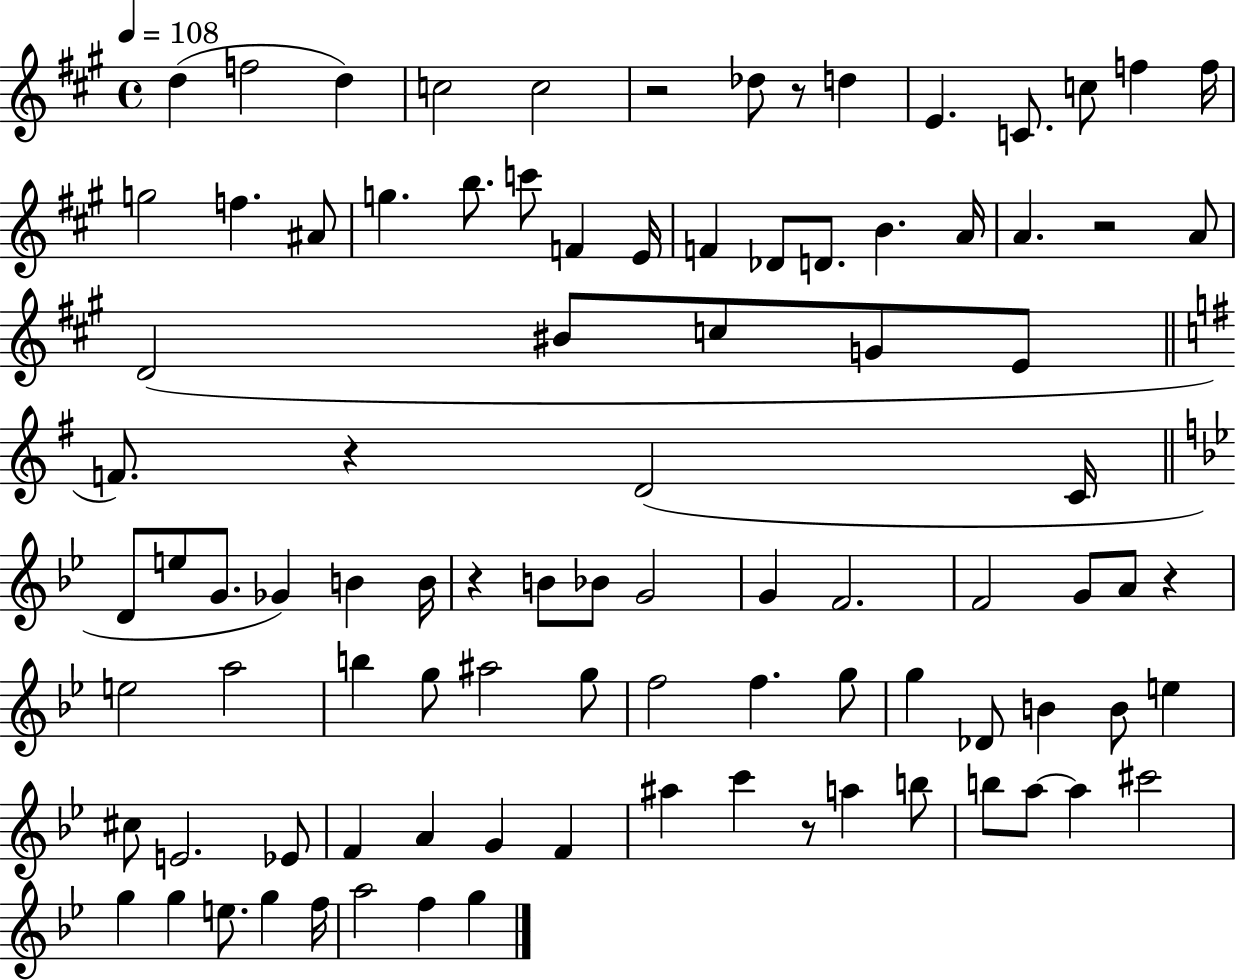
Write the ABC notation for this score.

X:1
T:
M:C
L:1/8
Q:1/4=108
K:A
(d2 =f4 d2) | =c4 =c4 | z4 _d z =d2 | E3 =C3/2 =c =f2 =f/2 |
=g4 =f3 ^A | =g3 b3/2 =c' =F2 E/2 | =F2 _D =D3/2 B3 A/2 | A3 z4 A |
(D4 ^B =c =G E ||
K:Em
=F3/2) z2 (D4 C/2 ||
K:Gm
D =e G3/2 _G2) =B2 =B/2 | z2 =B _B G4 | G2 F6 | F4 G A z2 |
=e4 a4 | =b2 g ^a4 g | f4 f3 g | g2 _D =B2 =B =e2 |
^c =E6 _E | F2 A2 G2 F2 | ^a2 c'2 z =a2 =b | =b a- a2 ^c'4 |
g2 g2 =e3/2 g2 f/2 | a4 f2 g2 |]